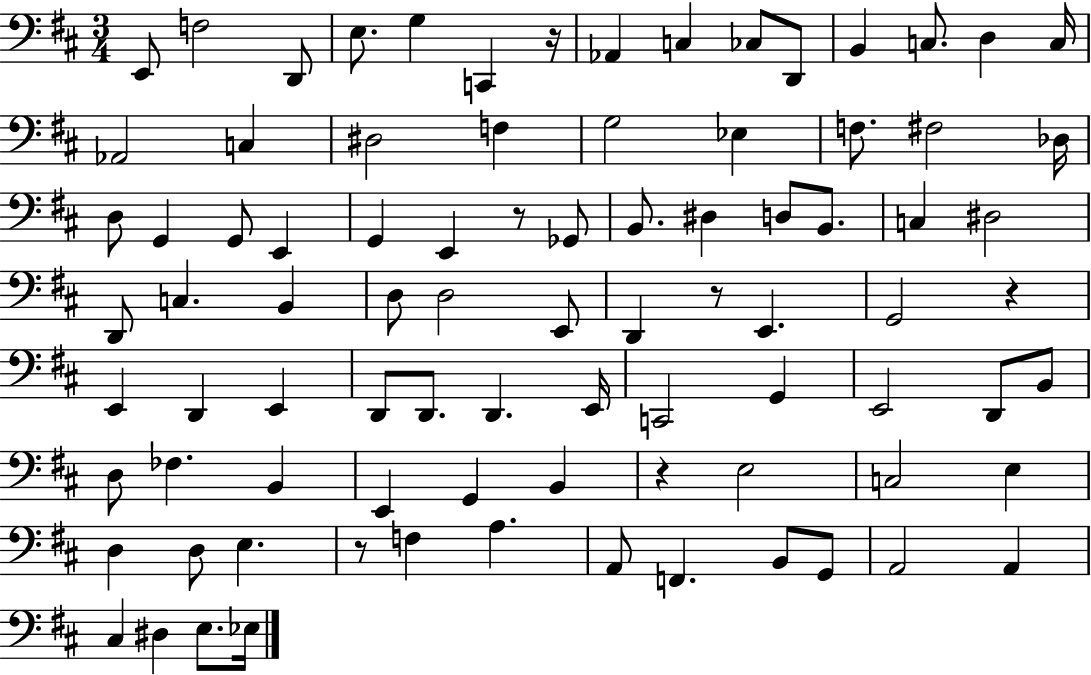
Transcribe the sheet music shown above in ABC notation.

X:1
T:
M:3/4
L:1/8
K:D clef=bass
E,, =F,4 D,, | E,3/2 G,2 =C,,2 z/2 | _A,,2 =C,2 _C, D,, | B,,2 =C,3/2 D,2 =C,/2 |
_A,,4 =C,2 | ^D,4 =F,2 | G,4 _E,2 | =F,3/2 ^F,4 _D,/2 |
D, G,,2 G,, E,,2 | G,,2 E,,2 z _G,, | B,,3/2 ^D,2 =D, B,,3/2 | =C,2 ^D,4 |
D,, =C,3 B,,2 | D, D,4 E,, | D,,2 z E,,3 | G,,4 z2 |
E,,2 D,,2 E,,2 | D,, D,,3/2 D,,3 E,,/2 | =C,,4 G,,2 | E,,4 D,, B,, |
D, _F,3 B,,2 | E,,2 G,,2 B,,2 | z2 E,4 | =C,4 E,2 |
D,2 D, E,3 | z =F,2 A,3 | A,, =F,,3 B,, G,, | A,,4 A,,2 |
C,2 ^D,2 E,3/2 _E,/2 |]